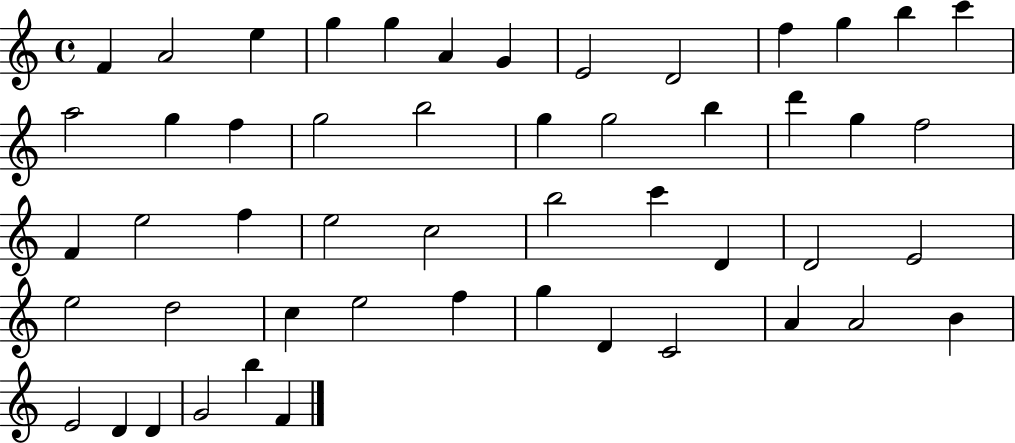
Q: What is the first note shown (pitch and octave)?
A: F4